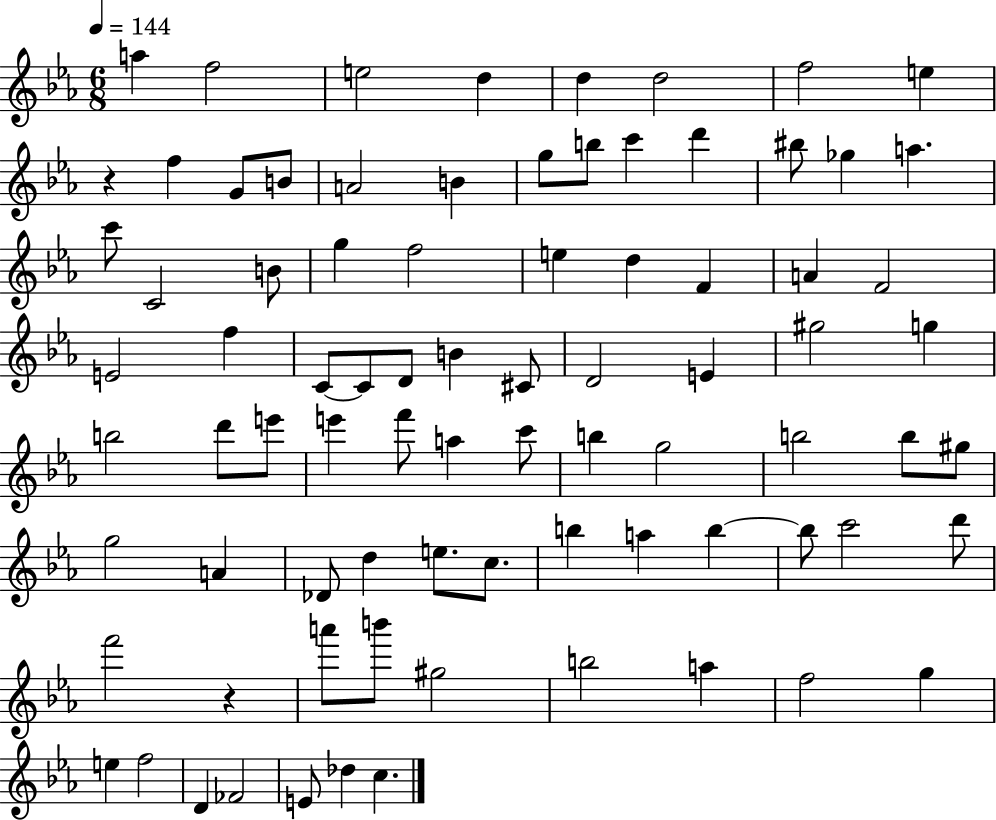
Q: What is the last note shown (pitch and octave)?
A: C5